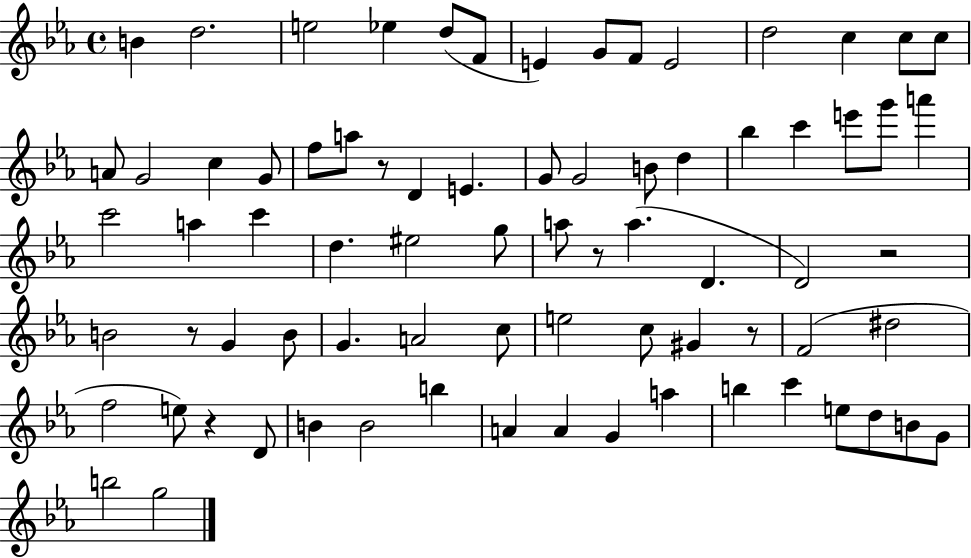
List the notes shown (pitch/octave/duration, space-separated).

B4/q D5/h. E5/h Eb5/q D5/e F4/e E4/q G4/e F4/e E4/h D5/h C5/q C5/e C5/e A4/e G4/h C5/q G4/e F5/e A5/e R/e D4/q E4/q. G4/e G4/h B4/e D5/q Bb5/q C6/q E6/e G6/e A6/q C6/h A5/q C6/q D5/q. E#5/h G5/e A5/e R/e A5/q. D4/q. D4/h R/h B4/h R/e G4/q B4/e G4/q. A4/h C5/e E5/h C5/e G#4/q R/e F4/h D#5/h F5/h E5/e R/q D4/e B4/q B4/h B5/q A4/q A4/q G4/q A5/q B5/q C6/q E5/e D5/e B4/e G4/e B5/h G5/h